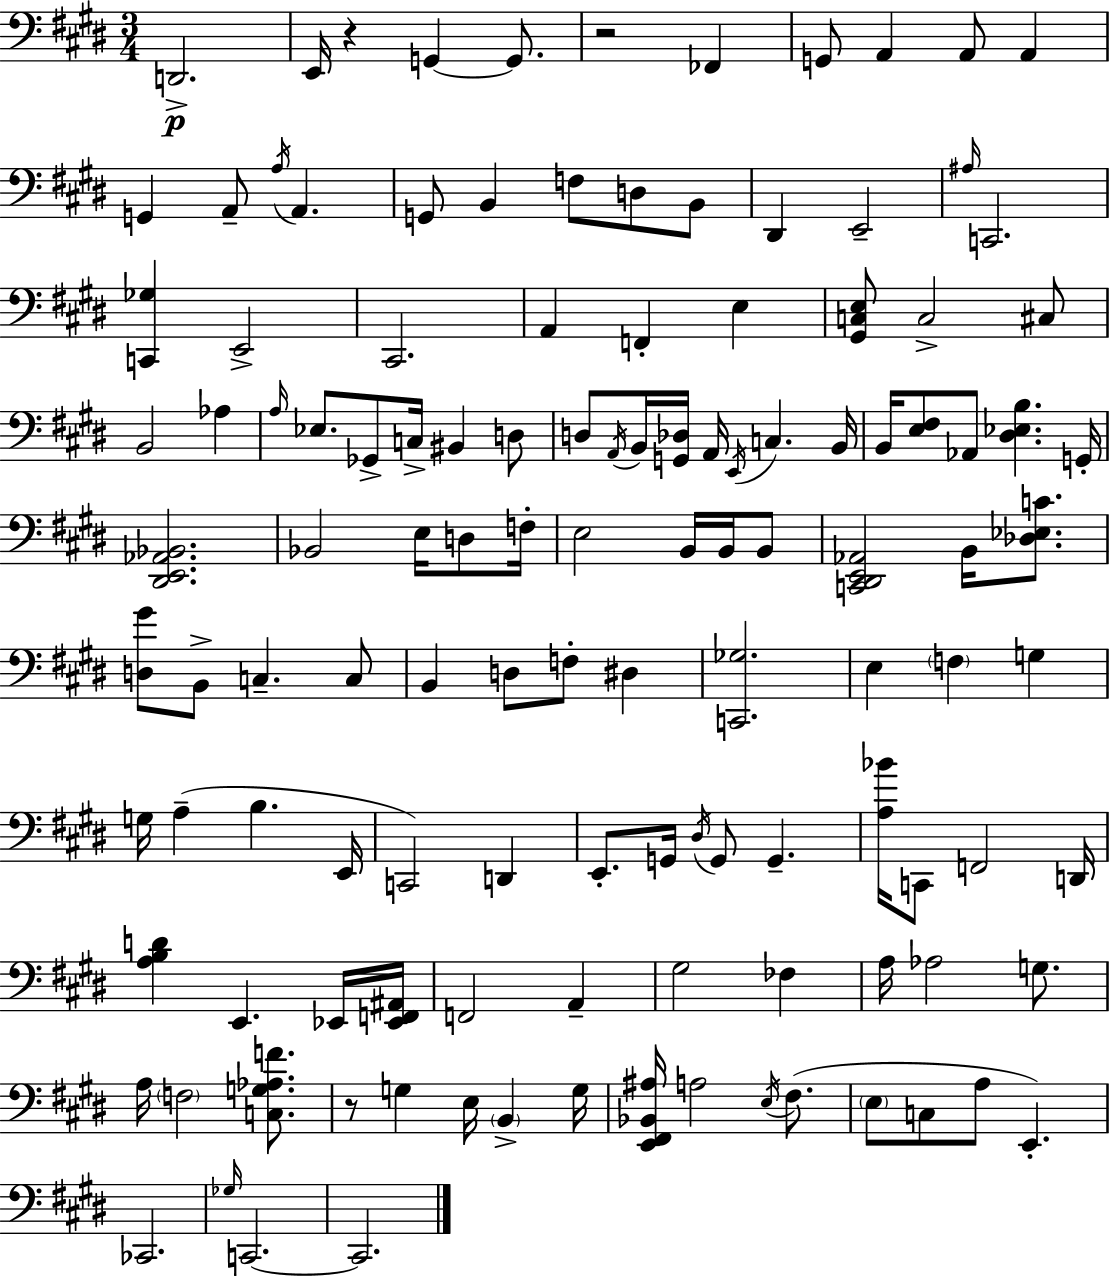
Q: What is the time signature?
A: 3/4